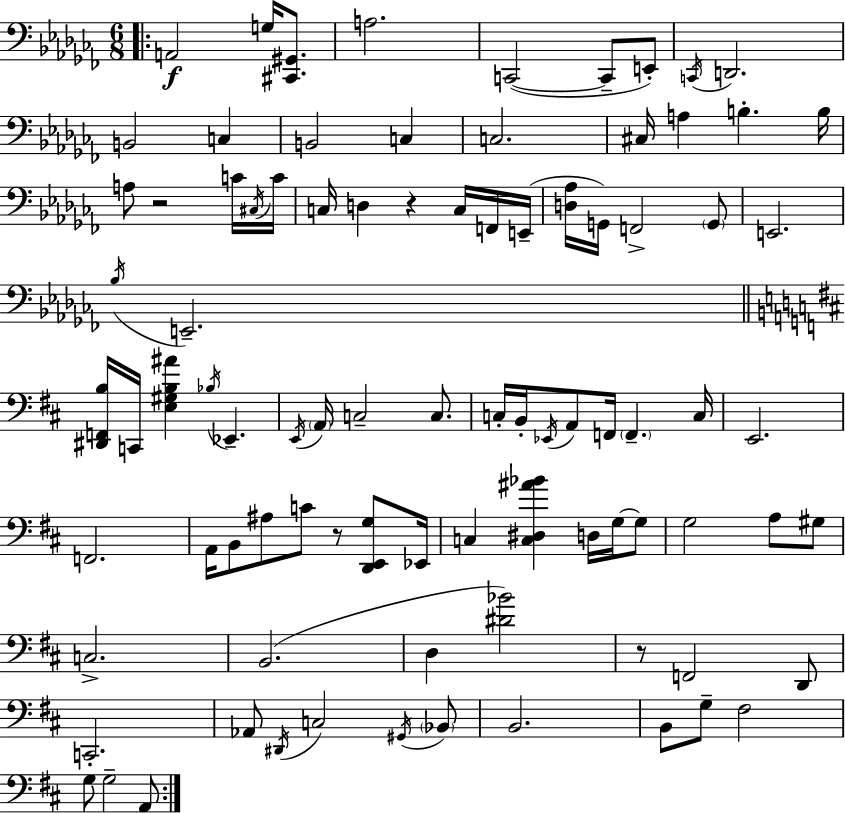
X:1
T:
M:6/8
L:1/8
K:Abm clef=bass
|: !f!=A,,4 =G,/2 [^C,,^G,,]3/2 | =A,6 | (=C,,4- !tenuto!=C,, .=E,,) | {/=C,,/2} =D,,6 |
=B,,4 =C,2 | =B,,4 =C,2 | =C,6 | ^C,/2 =A,2 .=B,3 =B,/2 |
=A, z4 =C/2 {/^C,/2} =C/2 | =C,/2 =D,2 z2 =C,/2 =F,,/2 (!tenuto!=E,,/2 | [=D,A,]/2 =G,,/2) !accent!=F,,4 =G,, | =E,,6 |
{/B,/2} !tenuto!=E,,6 ||
K:D clef=bass
[^D,,=F,,B,]/2 =C,,/2 [E,^G,B,^A]2 {/_B,/2} !tenuto!_E,,3 | {/E,,/2} A,,/2 !tenuto!=C,4 =C,3/2 | .=C,/2 .B,,/2 {/_E,,/2} A,, =F,,/2 !tenuto!=F,,3 =C,/2 | E,,6 |
=F,,6 | A,,/2 B,, ^A, =C z [D,,E,,G,] _E,,/2 | =C,2 [=C,^D,^A_B]2 =D,/2 G,/2- G, | G,4 A, ^G, |
!accent!=C,6 | (B,,6 | D,2 [^D_B]4) | z =F,,4 D,, |
.=C,,6 | _A,, {/^D,,/2} =C,4 {/^G,,/2} _B,, | B,,6 | B,, !tenuto!G, F,4 |
G, !tenuto!G,4 A,, :|